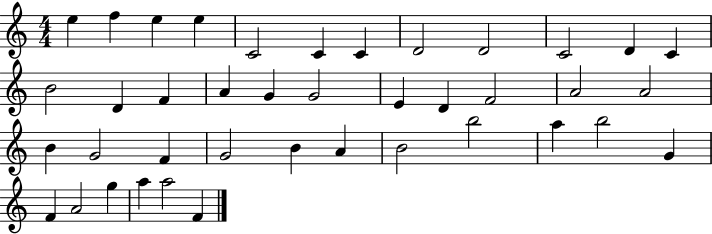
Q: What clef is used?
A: treble